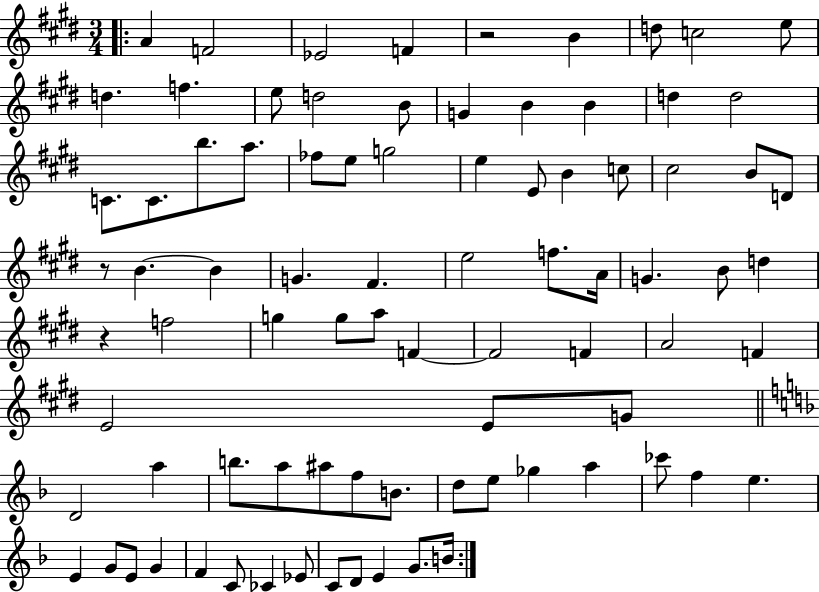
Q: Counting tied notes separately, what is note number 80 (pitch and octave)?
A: G4